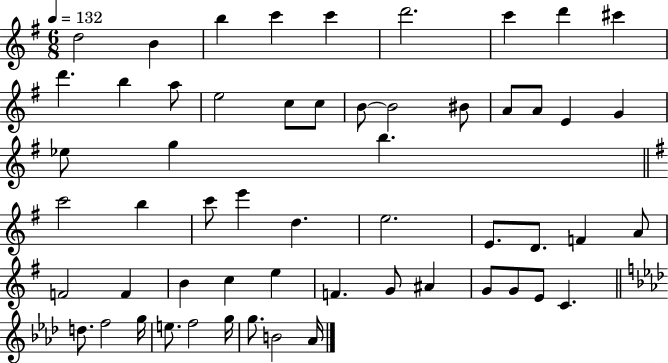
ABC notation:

X:1
T:
M:6/8
L:1/8
Q:1/4=132
K:G
d4 B2 | b2 c'2 c'2 | d'6 | c'2 d'2 ^c'2 |
d'3 b2 a | e4 c c | B- B4 ^B | A A E2 G2 |
_e g2 b3 ||
K:Em
c'4 b2 | c' e'2 d3 | e6 | E3/2 D3/2 =F2 A |
=F4 =F2 | B2 c2 e2 | =F3 G ^A2 | G G E C3 ||
K:Ab
=d3/2 f4 g/2 | =e3/2 f4 g/2 | g3/2 =B4 A/2 |]